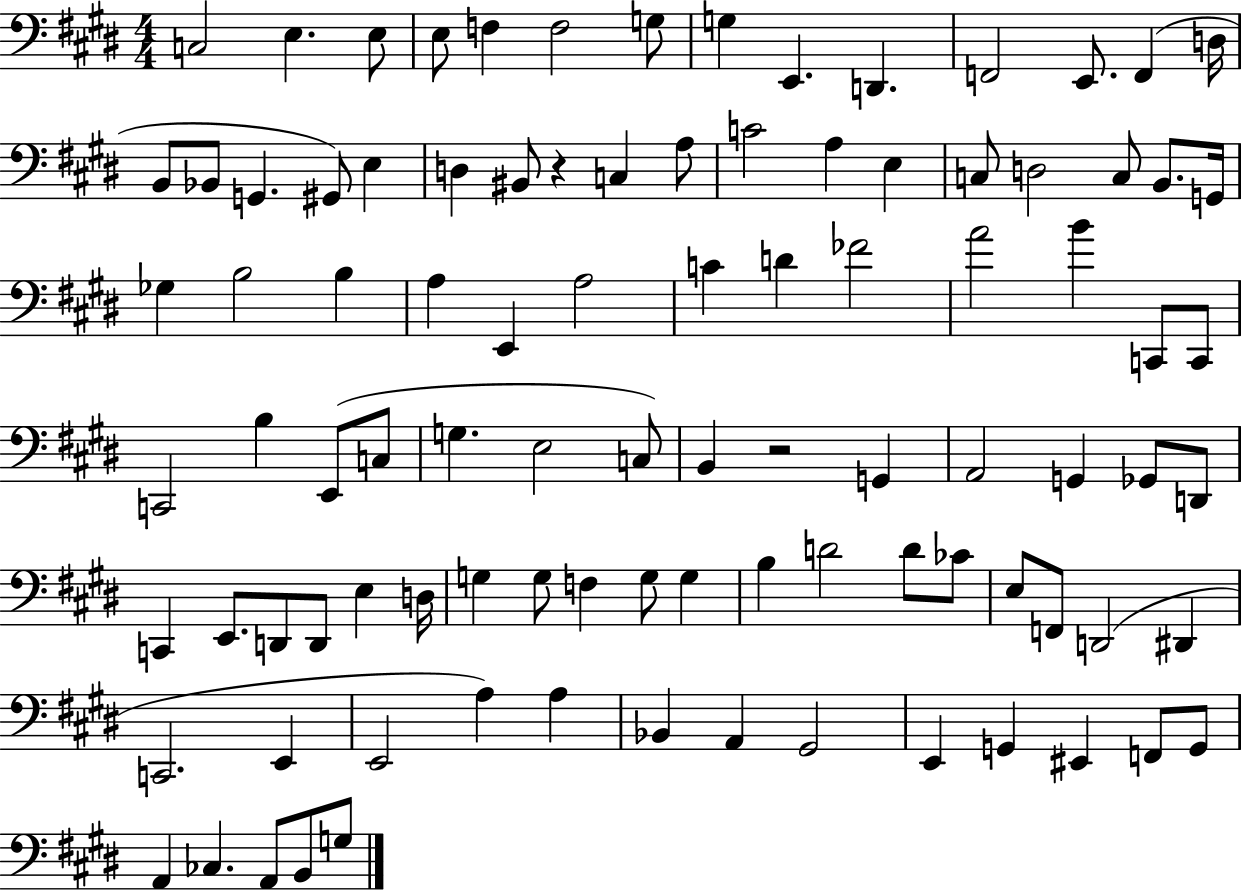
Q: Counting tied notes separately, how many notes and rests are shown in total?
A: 96